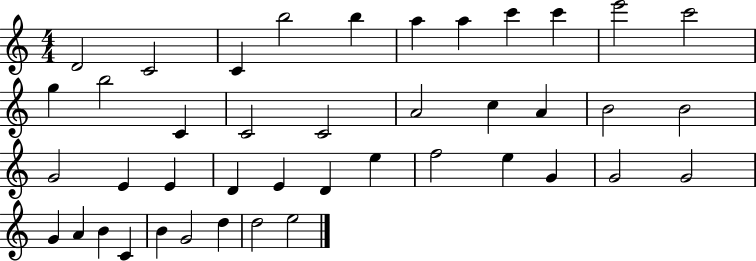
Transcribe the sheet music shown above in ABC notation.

X:1
T:
M:4/4
L:1/8
K:C
D4 C4 | C2 b4 b2 | a2 a2 c'2 c'2 | e'4 c'4 |
g2 b4 C2 | C4 C4 | A4 c2 A2 | B4 B4 |
G4 E2 E2 | D2 E2 D2 e2 | f4 e2 G2 | G4 G4 |
G2 A2 B2 C2 | B2 G4 d2 | d4 e4 |]